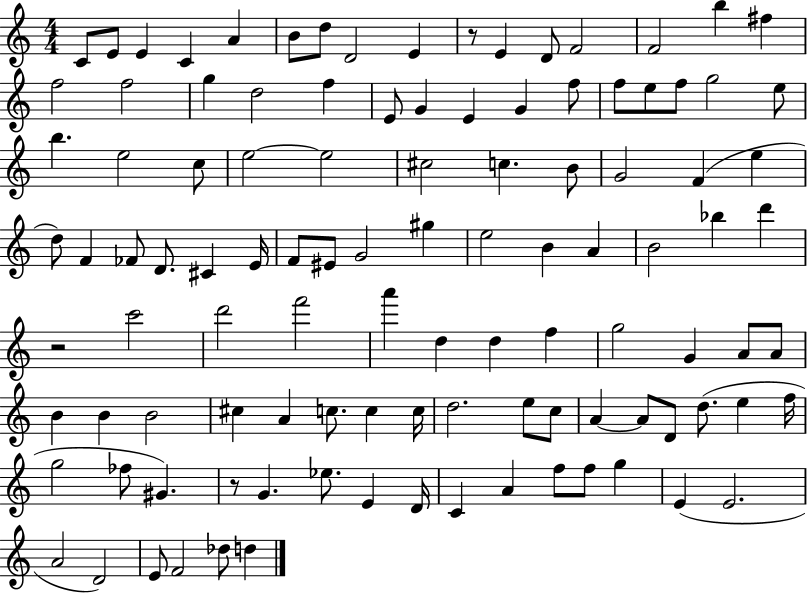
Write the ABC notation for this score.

X:1
T:
M:4/4
L:1/8
K:C
C E E2 C2 A2 | B d D4 E2 | z E2 D F4 | F4 b2 ^f2 |
f4 f4 | g2 d4 f2 | E G2 E2 G2 f | f e f g4 e |
b3 e4 c | e4- e4 | ^c4 =c3 B | G4 (F2 e2 |
d) F2 _F D3/2 ^C2 E/2 | F ^E G4 ^g2 | e4 B2 A2 | B4 _b2 d'2 |
z4 c'4 | d'4 f'4 | a'2 d2 d2 f2 | g4 G2 A A |
B2 B2 B4 | ^c2 A2 =c3/2 =c2 =c/2 | d6 e c | A2- A D (d3/2 e2 f/2 |
g4 _f ^G3) | z G3 _e3/2 =E2 D/2 | C2 A2 f f g2 | (E2 E6 |
A4 D4) | E F4 _d =d2 |]